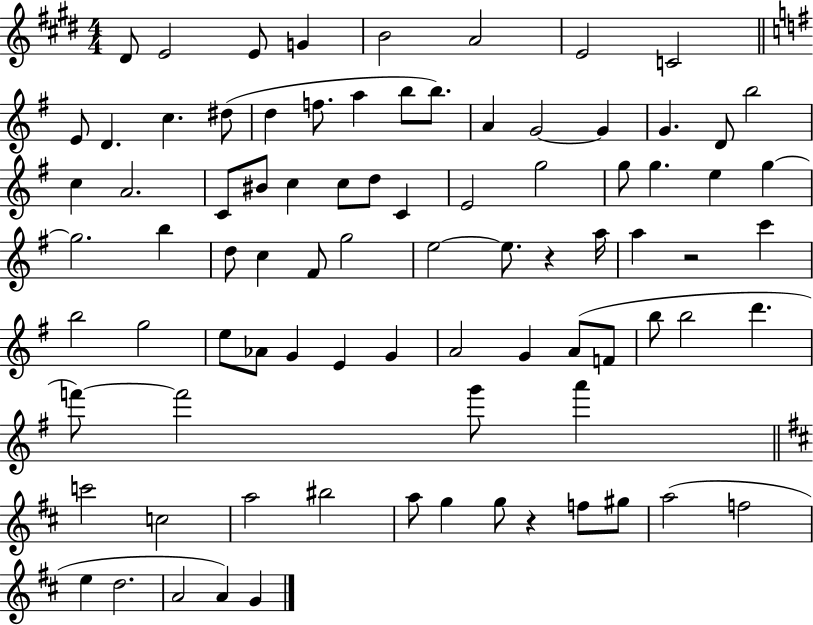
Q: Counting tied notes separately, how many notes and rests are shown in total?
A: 85